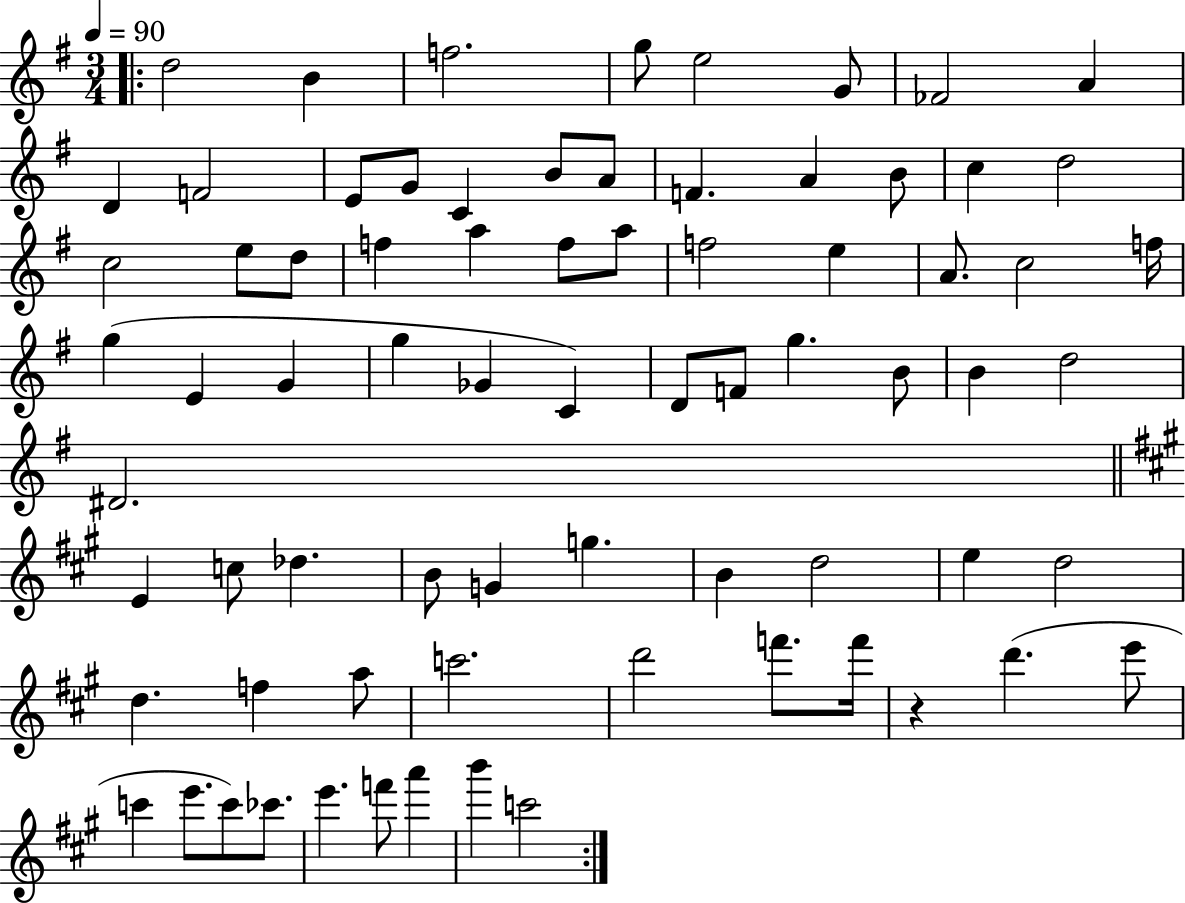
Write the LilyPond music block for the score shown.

{
  \clef treble
  \numericTimeSignature
  \time 3/4
  \key g \major
  \tempo 4 = 90
  \repeat volta 2 { \bar ".|:" d''2 b'4 | f''2. | g''8 e''2 g'8 | fes'2 a'4 | \break d'4 f'2 | e'8 g'8 c'4 b'8 a'8 | f'4. a'4 b'8 | c''4 d''2 | \break c''2 e''8 d''8 | f''4 a''4 f''8 a''8 | f''2 e''4 | a'8. c''2 f''16 | \break g''4( e'4 g'4 | g''4 ges'4 c'4) | d'8 f'8 g''4. b'8 | b'4 d''2 | \break dis'2. | \bar "||" \break \key a \major e'4 c''8 des''4. | b'8 g'4 g''4. | b'4 d''2 | e''4 d''2 | \break d''4. f''4 a''8 | c'''2. | d'''2 f'''8. f'''16 | r4 d'''4.( e'''8 | \break c'''4 e'''8. c'''8) ces'''8. | e'''4. f'''8 a'''4 | b'''4 c'''2 | }
}